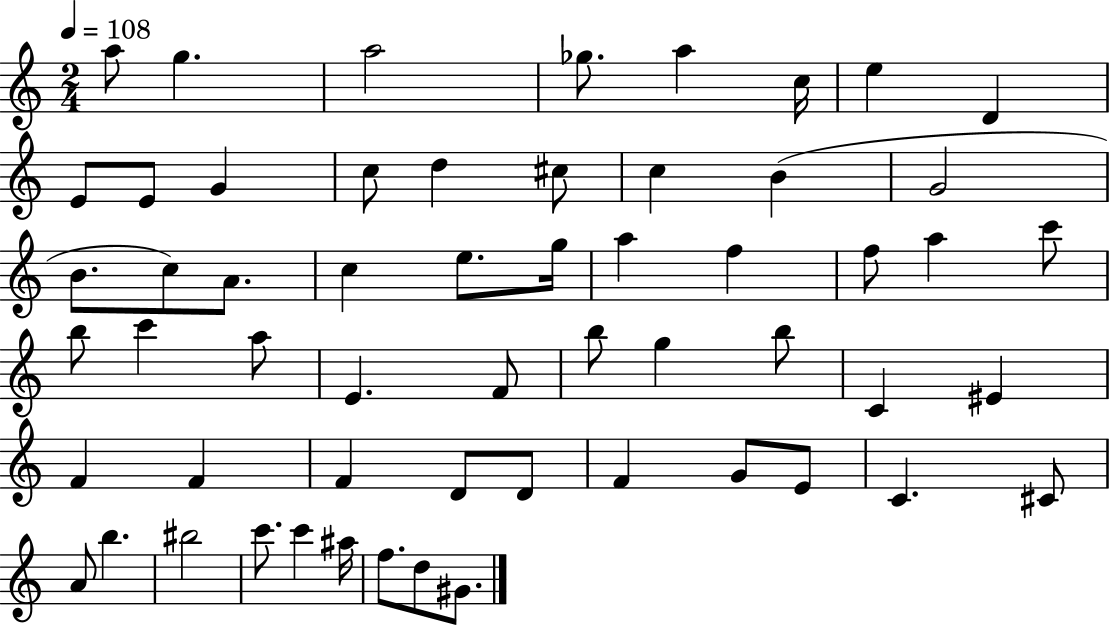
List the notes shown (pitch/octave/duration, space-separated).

A5/e G5/q. A5/h Gb5/e. A5/q C5/s E5/q D4/q E4/e E4/e G4/q C5/e D5/q C#5/e C5/q B4/q G4/h B4/e. C5/e A4/e. C5/q E5/e. G5/s A5/q F5/q F5/e A5/q C6/e B5/e C6/q A5/e E4/q. F4/e B5/e G5/q B5/e C4/q E#4/q F4/q F4/q F4/q D4/e D4/e F4/q G4/e E4/e C4/q. C#4/e A4/e B5/q. B#5/h C6/e. C6/q A#5/s F5/e. D5/e G#4/e.